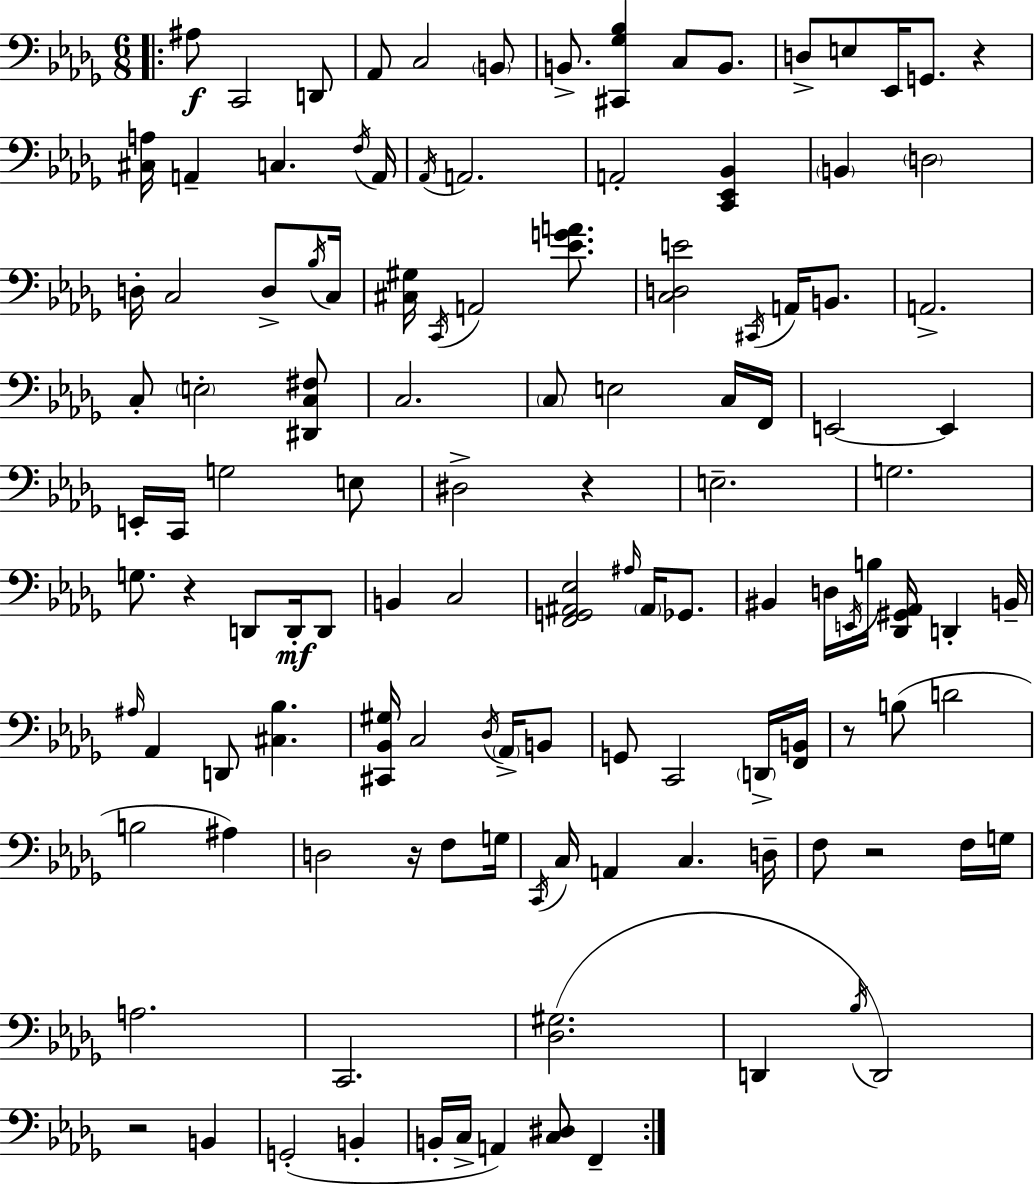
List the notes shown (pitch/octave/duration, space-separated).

A#3/e C2/h D2/e Ab2/e C3/h B2/e B2/e. [C#2,Gb3,Bb3]/q C3/e B2/e. D3/e E3/e Eb2/s G2/e. R/q [C#3,A3]/s A2/q C3/q. {F3/s} A2/s {Ab2/s} A2/h. A2/h [C2,Eb2,Bb2]/q B2/q D3/h D3/s C3/h D3/e {Bb3/s} C3/s [C#3,G#3]/s {C2/s} A2/h [Eb4,G4,A4]/e. [C3,D3,E4]/h {C#2/s} A2/s B2/e. A2/h. C3/e E3/h [D#2,C3,F#3]/e C3/h. C3/e E3/h C3/s F2/s E2/h E2/q E2/s C2/s G3/h E3/e D#3/h R/q E3/h. G3/h. G3/e. R/q D2/e D2/s D2/e B2/q C3/h [F2,G2,A#2,Eb3]/h {A#3/s} A#2/s Gb2/e. B#2/q D3/s {E2/s} B3/s [Db2,G#2,Ab2]/s D2/q B2/s {A#3/s} Ab2/q D2/e [C#3,Bb3]/q. [C#2,Bb2,G#3]/s C3/h {Db3/s} Ab2/s B2/e G2/e C2/h D2/s [F2,B2]/s R/e B3/e D4/h B3/h A#3/q D3/h R/s F3/e G3/s {C2/s} C3/s A2/q C3/q. D3/s F3/e R/h F3/s G3/s A3/h. C2/h. [Db3,G#3]/h. D2/q {Bb3/s} D2/h R/h B2/q G2/h B2/q B2/s C3/s A2/q [C3,D#3]/e F2/q